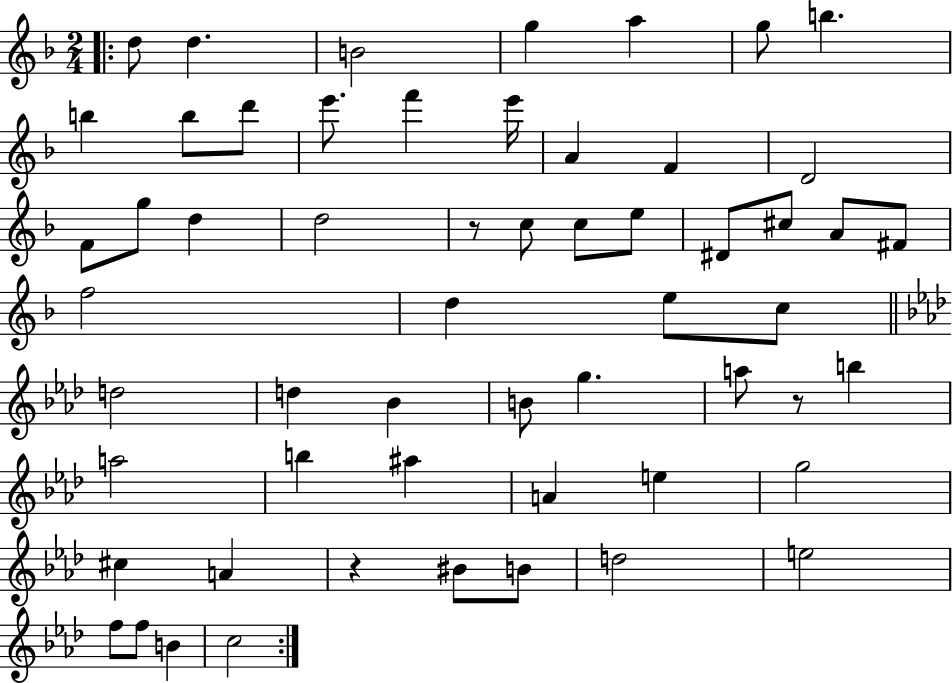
{
  \clef treble
  \numericTimeSignature
  \time 2/4
  \key f \major
  \repeat volta 2 { \bar ".|:" d''8 d''4. | b'2 | g''4 a''4 | g''8 b''4. | \break b''4 b''8 d'''8 | e'''8. f'''4 e'''16 | a'4 f'4 | d'2 | \break f'8 g''8 d''4 | d''2 | r8 c''8 c''8 e''8 | dis'8 cis''8 a'8 fis'8 | \break f''2 | d''4 e''8 c''8 | \bar "||" \break \key f \minor d''2 | d''4 bes'4 | b'8 g''4. | a''8 r8 b''4 | \break a''2 | b''4 ais''4 | a'4 e''4 | g''2 | \break cis''4 a'4 | r4 bis'8 b'8 | d''2 | e''2 | \break f''8 f''8 b'4 | c''2 | }
}